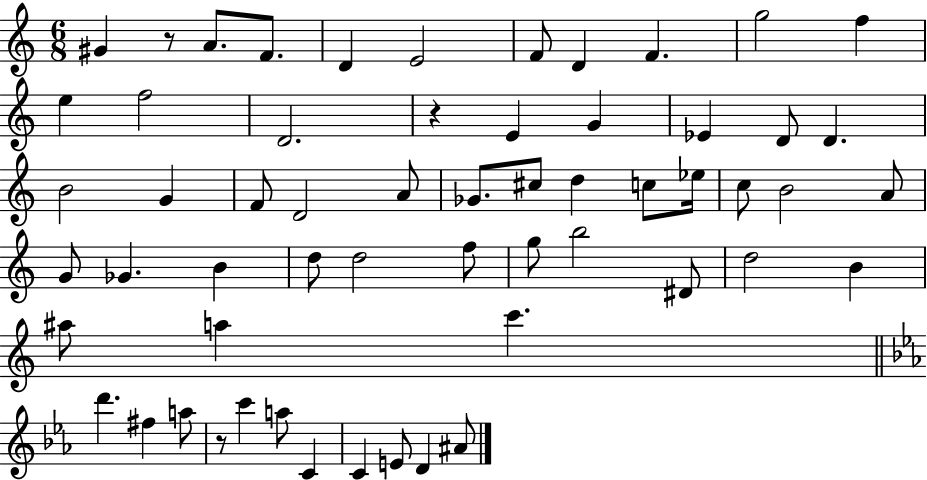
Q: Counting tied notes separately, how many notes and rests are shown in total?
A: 58